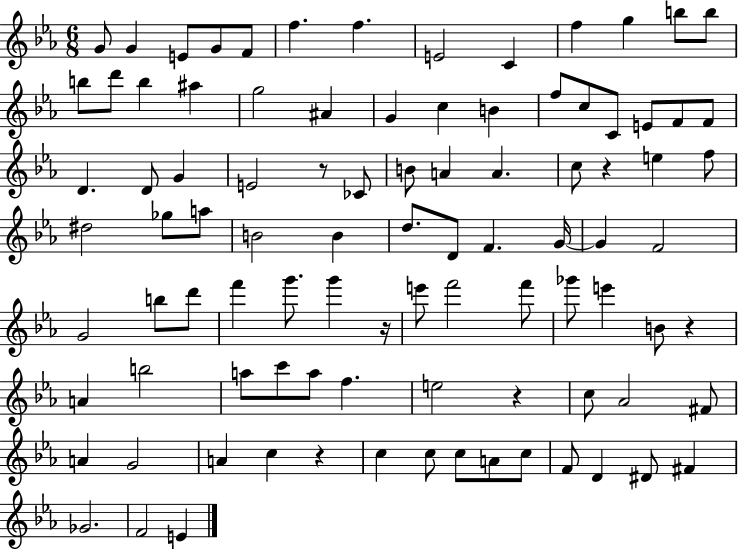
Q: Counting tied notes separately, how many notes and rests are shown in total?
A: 94